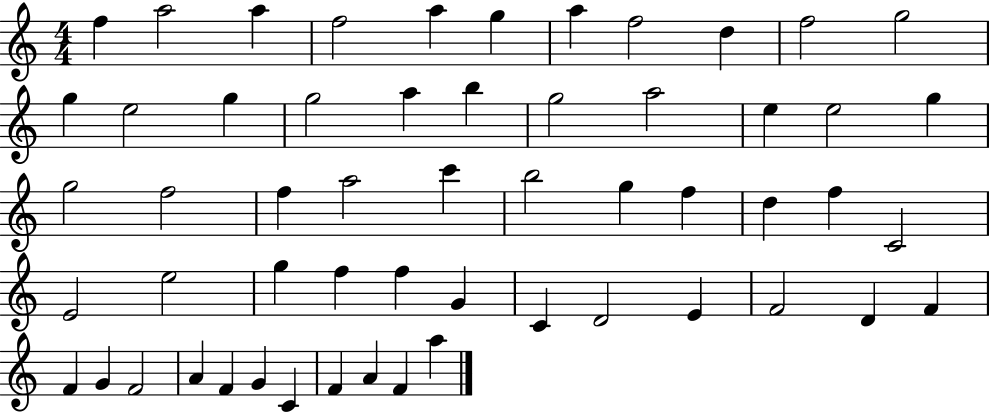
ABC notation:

X:1
T:
M:4/4
L:1/8
K:C
f2 a4 a2 | f4 a2 g2 | a2 f4 d2 | f4 g4 |
g2 e4 g2 | g4 a2 b2 | g4 a4 | e2 e4 g2 |
g4 f4 | f2 a4 c'2 | b4 g2 f2 | d2 f2 C4 |
E4 e4 | g2 f2 f2 G2 | C2 D4 E2 | F4 D2 F2 |
F2 G2 F4 | A2 F2 G2 C2 | F2 A2 F2 a2 |]